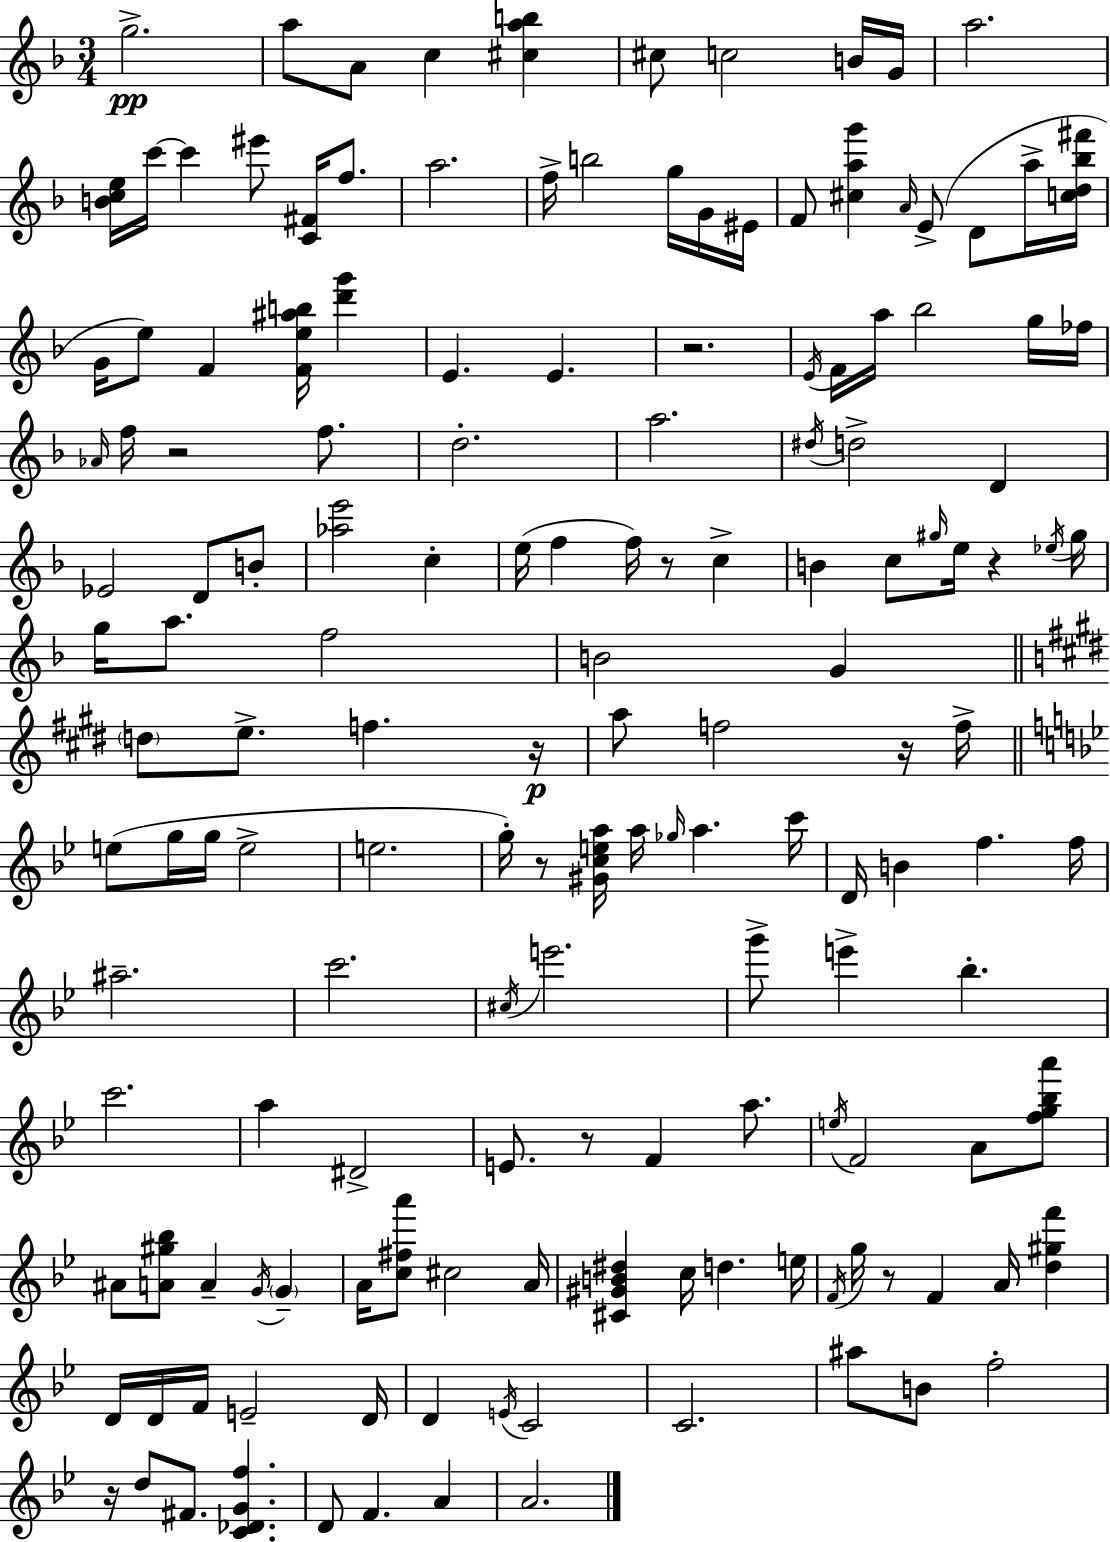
X:1
T:
M:3/4
L:1/8
K:Dm
!pp!!accent!g6 | a A c2 [^ca=b]2 | ^c =c4 =B/2 G/2 | a6 |
[=Bce]/2 c'/2- c'2 ^e' [C^F]/2 =f3/2 | a6 | !accent!f/2 =b4 g/2 G/2 ^E/2 | F [^cag']2 {A/2} (!accent!E D !accent!a/2 [=cdb^f']/2 |
G/2 e) F2 [Fe^a=b]/2 [d'g']2 | E3 E3 | z6 | {/E/2} F/2 a/2 b4 g/2 _f/2 |
{_A/2} f/2 z4 f3/2 | .d6 | a6 | {/^d/2} !accent!=d4 =D2 |
_E4 D .=B | [_ae']4 .c2 | (e/2 f2 f/2) z !accent!c2 | =B2 c {^g/2} e/2 z2 {/_e/2} ^g/2 |
g/2 a3/2 f4 | =B4 G2 ||
K:E
=d !accent!e3/2 =f3 !p!z/2 | a =f4 z/2 !accent!=f/2 ||
K:Bb
(=e g/2 g/2 !accent!=e4 | =e6 | .g/2) z [^Gc=ea]/2 a/2 {_g/2} a3 c'/2 | D/2 =B2 f3 f/2 |
!tenuto!^a6 | c'6 | {/^c/2} =e'6 | !accent!g' !accent!=e'2 .b3 |
c'6 | a2 !accent!^D4 | =E3/2 z F2 a3/2 | {/=e/2} F4 A [fgba'] |
^A [=A^gb] !tenuto!=A2 {/=G/2} !tenuto!=G2 | A/2 [c^fa'] ^c4 A/2 | [^C^G=B^d]2 =c/2 =d3 =e/2 | {/F/2} g/2 z F2 A/2 [d^gf']2 |
D/2 D/2 F/2 !tenuto!=E4 D/2 | D2 {/=E/2} C4 | C6 | ^a =B .f4 |
z/2 d ^F3/2 [C_DG=f]3 | D F3 A2 | A6 |]